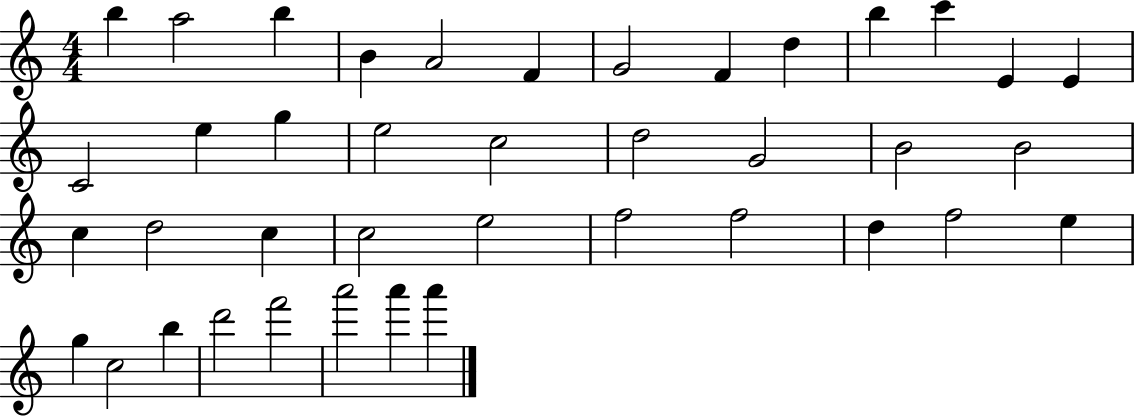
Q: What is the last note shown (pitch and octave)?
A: A6